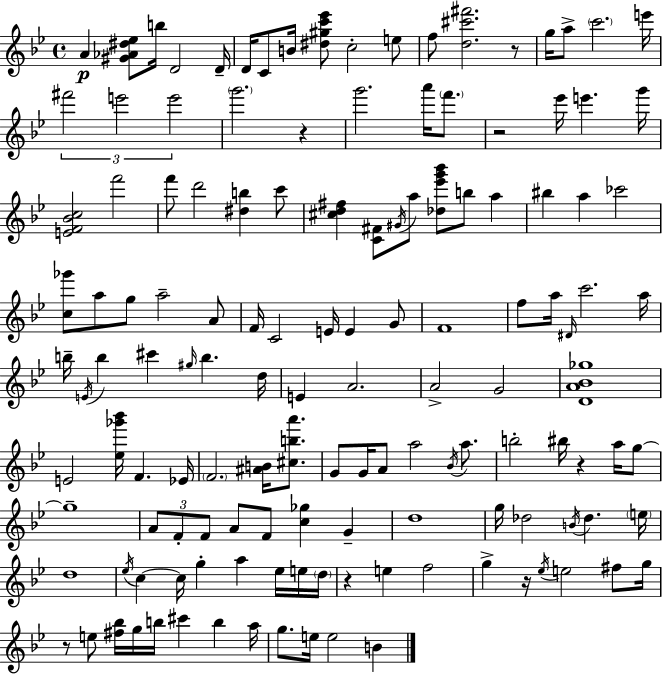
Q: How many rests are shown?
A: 7